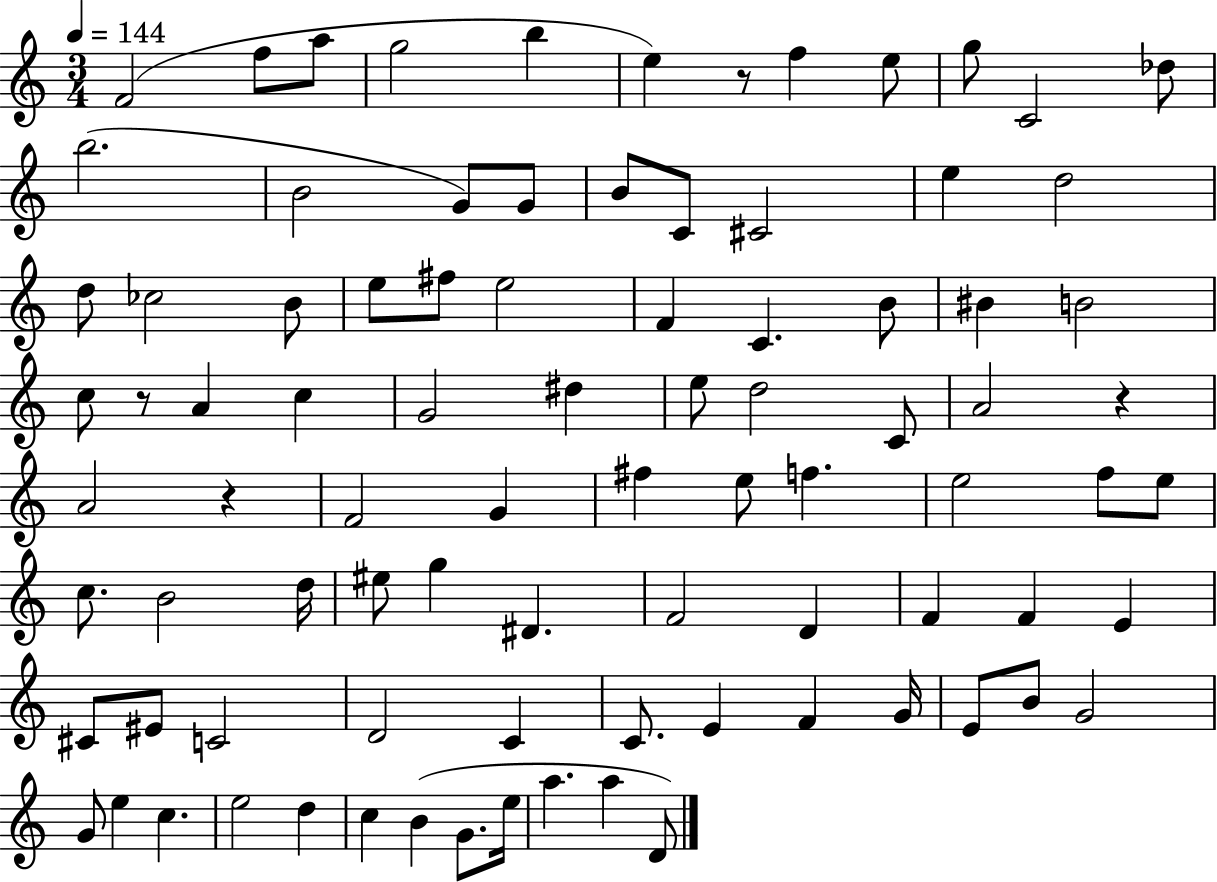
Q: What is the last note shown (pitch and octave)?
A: D4